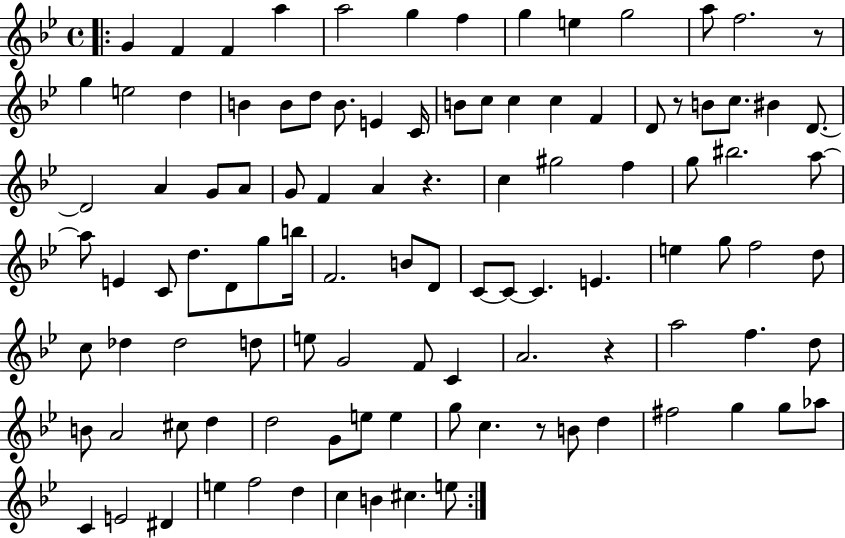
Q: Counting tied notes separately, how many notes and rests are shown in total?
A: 105